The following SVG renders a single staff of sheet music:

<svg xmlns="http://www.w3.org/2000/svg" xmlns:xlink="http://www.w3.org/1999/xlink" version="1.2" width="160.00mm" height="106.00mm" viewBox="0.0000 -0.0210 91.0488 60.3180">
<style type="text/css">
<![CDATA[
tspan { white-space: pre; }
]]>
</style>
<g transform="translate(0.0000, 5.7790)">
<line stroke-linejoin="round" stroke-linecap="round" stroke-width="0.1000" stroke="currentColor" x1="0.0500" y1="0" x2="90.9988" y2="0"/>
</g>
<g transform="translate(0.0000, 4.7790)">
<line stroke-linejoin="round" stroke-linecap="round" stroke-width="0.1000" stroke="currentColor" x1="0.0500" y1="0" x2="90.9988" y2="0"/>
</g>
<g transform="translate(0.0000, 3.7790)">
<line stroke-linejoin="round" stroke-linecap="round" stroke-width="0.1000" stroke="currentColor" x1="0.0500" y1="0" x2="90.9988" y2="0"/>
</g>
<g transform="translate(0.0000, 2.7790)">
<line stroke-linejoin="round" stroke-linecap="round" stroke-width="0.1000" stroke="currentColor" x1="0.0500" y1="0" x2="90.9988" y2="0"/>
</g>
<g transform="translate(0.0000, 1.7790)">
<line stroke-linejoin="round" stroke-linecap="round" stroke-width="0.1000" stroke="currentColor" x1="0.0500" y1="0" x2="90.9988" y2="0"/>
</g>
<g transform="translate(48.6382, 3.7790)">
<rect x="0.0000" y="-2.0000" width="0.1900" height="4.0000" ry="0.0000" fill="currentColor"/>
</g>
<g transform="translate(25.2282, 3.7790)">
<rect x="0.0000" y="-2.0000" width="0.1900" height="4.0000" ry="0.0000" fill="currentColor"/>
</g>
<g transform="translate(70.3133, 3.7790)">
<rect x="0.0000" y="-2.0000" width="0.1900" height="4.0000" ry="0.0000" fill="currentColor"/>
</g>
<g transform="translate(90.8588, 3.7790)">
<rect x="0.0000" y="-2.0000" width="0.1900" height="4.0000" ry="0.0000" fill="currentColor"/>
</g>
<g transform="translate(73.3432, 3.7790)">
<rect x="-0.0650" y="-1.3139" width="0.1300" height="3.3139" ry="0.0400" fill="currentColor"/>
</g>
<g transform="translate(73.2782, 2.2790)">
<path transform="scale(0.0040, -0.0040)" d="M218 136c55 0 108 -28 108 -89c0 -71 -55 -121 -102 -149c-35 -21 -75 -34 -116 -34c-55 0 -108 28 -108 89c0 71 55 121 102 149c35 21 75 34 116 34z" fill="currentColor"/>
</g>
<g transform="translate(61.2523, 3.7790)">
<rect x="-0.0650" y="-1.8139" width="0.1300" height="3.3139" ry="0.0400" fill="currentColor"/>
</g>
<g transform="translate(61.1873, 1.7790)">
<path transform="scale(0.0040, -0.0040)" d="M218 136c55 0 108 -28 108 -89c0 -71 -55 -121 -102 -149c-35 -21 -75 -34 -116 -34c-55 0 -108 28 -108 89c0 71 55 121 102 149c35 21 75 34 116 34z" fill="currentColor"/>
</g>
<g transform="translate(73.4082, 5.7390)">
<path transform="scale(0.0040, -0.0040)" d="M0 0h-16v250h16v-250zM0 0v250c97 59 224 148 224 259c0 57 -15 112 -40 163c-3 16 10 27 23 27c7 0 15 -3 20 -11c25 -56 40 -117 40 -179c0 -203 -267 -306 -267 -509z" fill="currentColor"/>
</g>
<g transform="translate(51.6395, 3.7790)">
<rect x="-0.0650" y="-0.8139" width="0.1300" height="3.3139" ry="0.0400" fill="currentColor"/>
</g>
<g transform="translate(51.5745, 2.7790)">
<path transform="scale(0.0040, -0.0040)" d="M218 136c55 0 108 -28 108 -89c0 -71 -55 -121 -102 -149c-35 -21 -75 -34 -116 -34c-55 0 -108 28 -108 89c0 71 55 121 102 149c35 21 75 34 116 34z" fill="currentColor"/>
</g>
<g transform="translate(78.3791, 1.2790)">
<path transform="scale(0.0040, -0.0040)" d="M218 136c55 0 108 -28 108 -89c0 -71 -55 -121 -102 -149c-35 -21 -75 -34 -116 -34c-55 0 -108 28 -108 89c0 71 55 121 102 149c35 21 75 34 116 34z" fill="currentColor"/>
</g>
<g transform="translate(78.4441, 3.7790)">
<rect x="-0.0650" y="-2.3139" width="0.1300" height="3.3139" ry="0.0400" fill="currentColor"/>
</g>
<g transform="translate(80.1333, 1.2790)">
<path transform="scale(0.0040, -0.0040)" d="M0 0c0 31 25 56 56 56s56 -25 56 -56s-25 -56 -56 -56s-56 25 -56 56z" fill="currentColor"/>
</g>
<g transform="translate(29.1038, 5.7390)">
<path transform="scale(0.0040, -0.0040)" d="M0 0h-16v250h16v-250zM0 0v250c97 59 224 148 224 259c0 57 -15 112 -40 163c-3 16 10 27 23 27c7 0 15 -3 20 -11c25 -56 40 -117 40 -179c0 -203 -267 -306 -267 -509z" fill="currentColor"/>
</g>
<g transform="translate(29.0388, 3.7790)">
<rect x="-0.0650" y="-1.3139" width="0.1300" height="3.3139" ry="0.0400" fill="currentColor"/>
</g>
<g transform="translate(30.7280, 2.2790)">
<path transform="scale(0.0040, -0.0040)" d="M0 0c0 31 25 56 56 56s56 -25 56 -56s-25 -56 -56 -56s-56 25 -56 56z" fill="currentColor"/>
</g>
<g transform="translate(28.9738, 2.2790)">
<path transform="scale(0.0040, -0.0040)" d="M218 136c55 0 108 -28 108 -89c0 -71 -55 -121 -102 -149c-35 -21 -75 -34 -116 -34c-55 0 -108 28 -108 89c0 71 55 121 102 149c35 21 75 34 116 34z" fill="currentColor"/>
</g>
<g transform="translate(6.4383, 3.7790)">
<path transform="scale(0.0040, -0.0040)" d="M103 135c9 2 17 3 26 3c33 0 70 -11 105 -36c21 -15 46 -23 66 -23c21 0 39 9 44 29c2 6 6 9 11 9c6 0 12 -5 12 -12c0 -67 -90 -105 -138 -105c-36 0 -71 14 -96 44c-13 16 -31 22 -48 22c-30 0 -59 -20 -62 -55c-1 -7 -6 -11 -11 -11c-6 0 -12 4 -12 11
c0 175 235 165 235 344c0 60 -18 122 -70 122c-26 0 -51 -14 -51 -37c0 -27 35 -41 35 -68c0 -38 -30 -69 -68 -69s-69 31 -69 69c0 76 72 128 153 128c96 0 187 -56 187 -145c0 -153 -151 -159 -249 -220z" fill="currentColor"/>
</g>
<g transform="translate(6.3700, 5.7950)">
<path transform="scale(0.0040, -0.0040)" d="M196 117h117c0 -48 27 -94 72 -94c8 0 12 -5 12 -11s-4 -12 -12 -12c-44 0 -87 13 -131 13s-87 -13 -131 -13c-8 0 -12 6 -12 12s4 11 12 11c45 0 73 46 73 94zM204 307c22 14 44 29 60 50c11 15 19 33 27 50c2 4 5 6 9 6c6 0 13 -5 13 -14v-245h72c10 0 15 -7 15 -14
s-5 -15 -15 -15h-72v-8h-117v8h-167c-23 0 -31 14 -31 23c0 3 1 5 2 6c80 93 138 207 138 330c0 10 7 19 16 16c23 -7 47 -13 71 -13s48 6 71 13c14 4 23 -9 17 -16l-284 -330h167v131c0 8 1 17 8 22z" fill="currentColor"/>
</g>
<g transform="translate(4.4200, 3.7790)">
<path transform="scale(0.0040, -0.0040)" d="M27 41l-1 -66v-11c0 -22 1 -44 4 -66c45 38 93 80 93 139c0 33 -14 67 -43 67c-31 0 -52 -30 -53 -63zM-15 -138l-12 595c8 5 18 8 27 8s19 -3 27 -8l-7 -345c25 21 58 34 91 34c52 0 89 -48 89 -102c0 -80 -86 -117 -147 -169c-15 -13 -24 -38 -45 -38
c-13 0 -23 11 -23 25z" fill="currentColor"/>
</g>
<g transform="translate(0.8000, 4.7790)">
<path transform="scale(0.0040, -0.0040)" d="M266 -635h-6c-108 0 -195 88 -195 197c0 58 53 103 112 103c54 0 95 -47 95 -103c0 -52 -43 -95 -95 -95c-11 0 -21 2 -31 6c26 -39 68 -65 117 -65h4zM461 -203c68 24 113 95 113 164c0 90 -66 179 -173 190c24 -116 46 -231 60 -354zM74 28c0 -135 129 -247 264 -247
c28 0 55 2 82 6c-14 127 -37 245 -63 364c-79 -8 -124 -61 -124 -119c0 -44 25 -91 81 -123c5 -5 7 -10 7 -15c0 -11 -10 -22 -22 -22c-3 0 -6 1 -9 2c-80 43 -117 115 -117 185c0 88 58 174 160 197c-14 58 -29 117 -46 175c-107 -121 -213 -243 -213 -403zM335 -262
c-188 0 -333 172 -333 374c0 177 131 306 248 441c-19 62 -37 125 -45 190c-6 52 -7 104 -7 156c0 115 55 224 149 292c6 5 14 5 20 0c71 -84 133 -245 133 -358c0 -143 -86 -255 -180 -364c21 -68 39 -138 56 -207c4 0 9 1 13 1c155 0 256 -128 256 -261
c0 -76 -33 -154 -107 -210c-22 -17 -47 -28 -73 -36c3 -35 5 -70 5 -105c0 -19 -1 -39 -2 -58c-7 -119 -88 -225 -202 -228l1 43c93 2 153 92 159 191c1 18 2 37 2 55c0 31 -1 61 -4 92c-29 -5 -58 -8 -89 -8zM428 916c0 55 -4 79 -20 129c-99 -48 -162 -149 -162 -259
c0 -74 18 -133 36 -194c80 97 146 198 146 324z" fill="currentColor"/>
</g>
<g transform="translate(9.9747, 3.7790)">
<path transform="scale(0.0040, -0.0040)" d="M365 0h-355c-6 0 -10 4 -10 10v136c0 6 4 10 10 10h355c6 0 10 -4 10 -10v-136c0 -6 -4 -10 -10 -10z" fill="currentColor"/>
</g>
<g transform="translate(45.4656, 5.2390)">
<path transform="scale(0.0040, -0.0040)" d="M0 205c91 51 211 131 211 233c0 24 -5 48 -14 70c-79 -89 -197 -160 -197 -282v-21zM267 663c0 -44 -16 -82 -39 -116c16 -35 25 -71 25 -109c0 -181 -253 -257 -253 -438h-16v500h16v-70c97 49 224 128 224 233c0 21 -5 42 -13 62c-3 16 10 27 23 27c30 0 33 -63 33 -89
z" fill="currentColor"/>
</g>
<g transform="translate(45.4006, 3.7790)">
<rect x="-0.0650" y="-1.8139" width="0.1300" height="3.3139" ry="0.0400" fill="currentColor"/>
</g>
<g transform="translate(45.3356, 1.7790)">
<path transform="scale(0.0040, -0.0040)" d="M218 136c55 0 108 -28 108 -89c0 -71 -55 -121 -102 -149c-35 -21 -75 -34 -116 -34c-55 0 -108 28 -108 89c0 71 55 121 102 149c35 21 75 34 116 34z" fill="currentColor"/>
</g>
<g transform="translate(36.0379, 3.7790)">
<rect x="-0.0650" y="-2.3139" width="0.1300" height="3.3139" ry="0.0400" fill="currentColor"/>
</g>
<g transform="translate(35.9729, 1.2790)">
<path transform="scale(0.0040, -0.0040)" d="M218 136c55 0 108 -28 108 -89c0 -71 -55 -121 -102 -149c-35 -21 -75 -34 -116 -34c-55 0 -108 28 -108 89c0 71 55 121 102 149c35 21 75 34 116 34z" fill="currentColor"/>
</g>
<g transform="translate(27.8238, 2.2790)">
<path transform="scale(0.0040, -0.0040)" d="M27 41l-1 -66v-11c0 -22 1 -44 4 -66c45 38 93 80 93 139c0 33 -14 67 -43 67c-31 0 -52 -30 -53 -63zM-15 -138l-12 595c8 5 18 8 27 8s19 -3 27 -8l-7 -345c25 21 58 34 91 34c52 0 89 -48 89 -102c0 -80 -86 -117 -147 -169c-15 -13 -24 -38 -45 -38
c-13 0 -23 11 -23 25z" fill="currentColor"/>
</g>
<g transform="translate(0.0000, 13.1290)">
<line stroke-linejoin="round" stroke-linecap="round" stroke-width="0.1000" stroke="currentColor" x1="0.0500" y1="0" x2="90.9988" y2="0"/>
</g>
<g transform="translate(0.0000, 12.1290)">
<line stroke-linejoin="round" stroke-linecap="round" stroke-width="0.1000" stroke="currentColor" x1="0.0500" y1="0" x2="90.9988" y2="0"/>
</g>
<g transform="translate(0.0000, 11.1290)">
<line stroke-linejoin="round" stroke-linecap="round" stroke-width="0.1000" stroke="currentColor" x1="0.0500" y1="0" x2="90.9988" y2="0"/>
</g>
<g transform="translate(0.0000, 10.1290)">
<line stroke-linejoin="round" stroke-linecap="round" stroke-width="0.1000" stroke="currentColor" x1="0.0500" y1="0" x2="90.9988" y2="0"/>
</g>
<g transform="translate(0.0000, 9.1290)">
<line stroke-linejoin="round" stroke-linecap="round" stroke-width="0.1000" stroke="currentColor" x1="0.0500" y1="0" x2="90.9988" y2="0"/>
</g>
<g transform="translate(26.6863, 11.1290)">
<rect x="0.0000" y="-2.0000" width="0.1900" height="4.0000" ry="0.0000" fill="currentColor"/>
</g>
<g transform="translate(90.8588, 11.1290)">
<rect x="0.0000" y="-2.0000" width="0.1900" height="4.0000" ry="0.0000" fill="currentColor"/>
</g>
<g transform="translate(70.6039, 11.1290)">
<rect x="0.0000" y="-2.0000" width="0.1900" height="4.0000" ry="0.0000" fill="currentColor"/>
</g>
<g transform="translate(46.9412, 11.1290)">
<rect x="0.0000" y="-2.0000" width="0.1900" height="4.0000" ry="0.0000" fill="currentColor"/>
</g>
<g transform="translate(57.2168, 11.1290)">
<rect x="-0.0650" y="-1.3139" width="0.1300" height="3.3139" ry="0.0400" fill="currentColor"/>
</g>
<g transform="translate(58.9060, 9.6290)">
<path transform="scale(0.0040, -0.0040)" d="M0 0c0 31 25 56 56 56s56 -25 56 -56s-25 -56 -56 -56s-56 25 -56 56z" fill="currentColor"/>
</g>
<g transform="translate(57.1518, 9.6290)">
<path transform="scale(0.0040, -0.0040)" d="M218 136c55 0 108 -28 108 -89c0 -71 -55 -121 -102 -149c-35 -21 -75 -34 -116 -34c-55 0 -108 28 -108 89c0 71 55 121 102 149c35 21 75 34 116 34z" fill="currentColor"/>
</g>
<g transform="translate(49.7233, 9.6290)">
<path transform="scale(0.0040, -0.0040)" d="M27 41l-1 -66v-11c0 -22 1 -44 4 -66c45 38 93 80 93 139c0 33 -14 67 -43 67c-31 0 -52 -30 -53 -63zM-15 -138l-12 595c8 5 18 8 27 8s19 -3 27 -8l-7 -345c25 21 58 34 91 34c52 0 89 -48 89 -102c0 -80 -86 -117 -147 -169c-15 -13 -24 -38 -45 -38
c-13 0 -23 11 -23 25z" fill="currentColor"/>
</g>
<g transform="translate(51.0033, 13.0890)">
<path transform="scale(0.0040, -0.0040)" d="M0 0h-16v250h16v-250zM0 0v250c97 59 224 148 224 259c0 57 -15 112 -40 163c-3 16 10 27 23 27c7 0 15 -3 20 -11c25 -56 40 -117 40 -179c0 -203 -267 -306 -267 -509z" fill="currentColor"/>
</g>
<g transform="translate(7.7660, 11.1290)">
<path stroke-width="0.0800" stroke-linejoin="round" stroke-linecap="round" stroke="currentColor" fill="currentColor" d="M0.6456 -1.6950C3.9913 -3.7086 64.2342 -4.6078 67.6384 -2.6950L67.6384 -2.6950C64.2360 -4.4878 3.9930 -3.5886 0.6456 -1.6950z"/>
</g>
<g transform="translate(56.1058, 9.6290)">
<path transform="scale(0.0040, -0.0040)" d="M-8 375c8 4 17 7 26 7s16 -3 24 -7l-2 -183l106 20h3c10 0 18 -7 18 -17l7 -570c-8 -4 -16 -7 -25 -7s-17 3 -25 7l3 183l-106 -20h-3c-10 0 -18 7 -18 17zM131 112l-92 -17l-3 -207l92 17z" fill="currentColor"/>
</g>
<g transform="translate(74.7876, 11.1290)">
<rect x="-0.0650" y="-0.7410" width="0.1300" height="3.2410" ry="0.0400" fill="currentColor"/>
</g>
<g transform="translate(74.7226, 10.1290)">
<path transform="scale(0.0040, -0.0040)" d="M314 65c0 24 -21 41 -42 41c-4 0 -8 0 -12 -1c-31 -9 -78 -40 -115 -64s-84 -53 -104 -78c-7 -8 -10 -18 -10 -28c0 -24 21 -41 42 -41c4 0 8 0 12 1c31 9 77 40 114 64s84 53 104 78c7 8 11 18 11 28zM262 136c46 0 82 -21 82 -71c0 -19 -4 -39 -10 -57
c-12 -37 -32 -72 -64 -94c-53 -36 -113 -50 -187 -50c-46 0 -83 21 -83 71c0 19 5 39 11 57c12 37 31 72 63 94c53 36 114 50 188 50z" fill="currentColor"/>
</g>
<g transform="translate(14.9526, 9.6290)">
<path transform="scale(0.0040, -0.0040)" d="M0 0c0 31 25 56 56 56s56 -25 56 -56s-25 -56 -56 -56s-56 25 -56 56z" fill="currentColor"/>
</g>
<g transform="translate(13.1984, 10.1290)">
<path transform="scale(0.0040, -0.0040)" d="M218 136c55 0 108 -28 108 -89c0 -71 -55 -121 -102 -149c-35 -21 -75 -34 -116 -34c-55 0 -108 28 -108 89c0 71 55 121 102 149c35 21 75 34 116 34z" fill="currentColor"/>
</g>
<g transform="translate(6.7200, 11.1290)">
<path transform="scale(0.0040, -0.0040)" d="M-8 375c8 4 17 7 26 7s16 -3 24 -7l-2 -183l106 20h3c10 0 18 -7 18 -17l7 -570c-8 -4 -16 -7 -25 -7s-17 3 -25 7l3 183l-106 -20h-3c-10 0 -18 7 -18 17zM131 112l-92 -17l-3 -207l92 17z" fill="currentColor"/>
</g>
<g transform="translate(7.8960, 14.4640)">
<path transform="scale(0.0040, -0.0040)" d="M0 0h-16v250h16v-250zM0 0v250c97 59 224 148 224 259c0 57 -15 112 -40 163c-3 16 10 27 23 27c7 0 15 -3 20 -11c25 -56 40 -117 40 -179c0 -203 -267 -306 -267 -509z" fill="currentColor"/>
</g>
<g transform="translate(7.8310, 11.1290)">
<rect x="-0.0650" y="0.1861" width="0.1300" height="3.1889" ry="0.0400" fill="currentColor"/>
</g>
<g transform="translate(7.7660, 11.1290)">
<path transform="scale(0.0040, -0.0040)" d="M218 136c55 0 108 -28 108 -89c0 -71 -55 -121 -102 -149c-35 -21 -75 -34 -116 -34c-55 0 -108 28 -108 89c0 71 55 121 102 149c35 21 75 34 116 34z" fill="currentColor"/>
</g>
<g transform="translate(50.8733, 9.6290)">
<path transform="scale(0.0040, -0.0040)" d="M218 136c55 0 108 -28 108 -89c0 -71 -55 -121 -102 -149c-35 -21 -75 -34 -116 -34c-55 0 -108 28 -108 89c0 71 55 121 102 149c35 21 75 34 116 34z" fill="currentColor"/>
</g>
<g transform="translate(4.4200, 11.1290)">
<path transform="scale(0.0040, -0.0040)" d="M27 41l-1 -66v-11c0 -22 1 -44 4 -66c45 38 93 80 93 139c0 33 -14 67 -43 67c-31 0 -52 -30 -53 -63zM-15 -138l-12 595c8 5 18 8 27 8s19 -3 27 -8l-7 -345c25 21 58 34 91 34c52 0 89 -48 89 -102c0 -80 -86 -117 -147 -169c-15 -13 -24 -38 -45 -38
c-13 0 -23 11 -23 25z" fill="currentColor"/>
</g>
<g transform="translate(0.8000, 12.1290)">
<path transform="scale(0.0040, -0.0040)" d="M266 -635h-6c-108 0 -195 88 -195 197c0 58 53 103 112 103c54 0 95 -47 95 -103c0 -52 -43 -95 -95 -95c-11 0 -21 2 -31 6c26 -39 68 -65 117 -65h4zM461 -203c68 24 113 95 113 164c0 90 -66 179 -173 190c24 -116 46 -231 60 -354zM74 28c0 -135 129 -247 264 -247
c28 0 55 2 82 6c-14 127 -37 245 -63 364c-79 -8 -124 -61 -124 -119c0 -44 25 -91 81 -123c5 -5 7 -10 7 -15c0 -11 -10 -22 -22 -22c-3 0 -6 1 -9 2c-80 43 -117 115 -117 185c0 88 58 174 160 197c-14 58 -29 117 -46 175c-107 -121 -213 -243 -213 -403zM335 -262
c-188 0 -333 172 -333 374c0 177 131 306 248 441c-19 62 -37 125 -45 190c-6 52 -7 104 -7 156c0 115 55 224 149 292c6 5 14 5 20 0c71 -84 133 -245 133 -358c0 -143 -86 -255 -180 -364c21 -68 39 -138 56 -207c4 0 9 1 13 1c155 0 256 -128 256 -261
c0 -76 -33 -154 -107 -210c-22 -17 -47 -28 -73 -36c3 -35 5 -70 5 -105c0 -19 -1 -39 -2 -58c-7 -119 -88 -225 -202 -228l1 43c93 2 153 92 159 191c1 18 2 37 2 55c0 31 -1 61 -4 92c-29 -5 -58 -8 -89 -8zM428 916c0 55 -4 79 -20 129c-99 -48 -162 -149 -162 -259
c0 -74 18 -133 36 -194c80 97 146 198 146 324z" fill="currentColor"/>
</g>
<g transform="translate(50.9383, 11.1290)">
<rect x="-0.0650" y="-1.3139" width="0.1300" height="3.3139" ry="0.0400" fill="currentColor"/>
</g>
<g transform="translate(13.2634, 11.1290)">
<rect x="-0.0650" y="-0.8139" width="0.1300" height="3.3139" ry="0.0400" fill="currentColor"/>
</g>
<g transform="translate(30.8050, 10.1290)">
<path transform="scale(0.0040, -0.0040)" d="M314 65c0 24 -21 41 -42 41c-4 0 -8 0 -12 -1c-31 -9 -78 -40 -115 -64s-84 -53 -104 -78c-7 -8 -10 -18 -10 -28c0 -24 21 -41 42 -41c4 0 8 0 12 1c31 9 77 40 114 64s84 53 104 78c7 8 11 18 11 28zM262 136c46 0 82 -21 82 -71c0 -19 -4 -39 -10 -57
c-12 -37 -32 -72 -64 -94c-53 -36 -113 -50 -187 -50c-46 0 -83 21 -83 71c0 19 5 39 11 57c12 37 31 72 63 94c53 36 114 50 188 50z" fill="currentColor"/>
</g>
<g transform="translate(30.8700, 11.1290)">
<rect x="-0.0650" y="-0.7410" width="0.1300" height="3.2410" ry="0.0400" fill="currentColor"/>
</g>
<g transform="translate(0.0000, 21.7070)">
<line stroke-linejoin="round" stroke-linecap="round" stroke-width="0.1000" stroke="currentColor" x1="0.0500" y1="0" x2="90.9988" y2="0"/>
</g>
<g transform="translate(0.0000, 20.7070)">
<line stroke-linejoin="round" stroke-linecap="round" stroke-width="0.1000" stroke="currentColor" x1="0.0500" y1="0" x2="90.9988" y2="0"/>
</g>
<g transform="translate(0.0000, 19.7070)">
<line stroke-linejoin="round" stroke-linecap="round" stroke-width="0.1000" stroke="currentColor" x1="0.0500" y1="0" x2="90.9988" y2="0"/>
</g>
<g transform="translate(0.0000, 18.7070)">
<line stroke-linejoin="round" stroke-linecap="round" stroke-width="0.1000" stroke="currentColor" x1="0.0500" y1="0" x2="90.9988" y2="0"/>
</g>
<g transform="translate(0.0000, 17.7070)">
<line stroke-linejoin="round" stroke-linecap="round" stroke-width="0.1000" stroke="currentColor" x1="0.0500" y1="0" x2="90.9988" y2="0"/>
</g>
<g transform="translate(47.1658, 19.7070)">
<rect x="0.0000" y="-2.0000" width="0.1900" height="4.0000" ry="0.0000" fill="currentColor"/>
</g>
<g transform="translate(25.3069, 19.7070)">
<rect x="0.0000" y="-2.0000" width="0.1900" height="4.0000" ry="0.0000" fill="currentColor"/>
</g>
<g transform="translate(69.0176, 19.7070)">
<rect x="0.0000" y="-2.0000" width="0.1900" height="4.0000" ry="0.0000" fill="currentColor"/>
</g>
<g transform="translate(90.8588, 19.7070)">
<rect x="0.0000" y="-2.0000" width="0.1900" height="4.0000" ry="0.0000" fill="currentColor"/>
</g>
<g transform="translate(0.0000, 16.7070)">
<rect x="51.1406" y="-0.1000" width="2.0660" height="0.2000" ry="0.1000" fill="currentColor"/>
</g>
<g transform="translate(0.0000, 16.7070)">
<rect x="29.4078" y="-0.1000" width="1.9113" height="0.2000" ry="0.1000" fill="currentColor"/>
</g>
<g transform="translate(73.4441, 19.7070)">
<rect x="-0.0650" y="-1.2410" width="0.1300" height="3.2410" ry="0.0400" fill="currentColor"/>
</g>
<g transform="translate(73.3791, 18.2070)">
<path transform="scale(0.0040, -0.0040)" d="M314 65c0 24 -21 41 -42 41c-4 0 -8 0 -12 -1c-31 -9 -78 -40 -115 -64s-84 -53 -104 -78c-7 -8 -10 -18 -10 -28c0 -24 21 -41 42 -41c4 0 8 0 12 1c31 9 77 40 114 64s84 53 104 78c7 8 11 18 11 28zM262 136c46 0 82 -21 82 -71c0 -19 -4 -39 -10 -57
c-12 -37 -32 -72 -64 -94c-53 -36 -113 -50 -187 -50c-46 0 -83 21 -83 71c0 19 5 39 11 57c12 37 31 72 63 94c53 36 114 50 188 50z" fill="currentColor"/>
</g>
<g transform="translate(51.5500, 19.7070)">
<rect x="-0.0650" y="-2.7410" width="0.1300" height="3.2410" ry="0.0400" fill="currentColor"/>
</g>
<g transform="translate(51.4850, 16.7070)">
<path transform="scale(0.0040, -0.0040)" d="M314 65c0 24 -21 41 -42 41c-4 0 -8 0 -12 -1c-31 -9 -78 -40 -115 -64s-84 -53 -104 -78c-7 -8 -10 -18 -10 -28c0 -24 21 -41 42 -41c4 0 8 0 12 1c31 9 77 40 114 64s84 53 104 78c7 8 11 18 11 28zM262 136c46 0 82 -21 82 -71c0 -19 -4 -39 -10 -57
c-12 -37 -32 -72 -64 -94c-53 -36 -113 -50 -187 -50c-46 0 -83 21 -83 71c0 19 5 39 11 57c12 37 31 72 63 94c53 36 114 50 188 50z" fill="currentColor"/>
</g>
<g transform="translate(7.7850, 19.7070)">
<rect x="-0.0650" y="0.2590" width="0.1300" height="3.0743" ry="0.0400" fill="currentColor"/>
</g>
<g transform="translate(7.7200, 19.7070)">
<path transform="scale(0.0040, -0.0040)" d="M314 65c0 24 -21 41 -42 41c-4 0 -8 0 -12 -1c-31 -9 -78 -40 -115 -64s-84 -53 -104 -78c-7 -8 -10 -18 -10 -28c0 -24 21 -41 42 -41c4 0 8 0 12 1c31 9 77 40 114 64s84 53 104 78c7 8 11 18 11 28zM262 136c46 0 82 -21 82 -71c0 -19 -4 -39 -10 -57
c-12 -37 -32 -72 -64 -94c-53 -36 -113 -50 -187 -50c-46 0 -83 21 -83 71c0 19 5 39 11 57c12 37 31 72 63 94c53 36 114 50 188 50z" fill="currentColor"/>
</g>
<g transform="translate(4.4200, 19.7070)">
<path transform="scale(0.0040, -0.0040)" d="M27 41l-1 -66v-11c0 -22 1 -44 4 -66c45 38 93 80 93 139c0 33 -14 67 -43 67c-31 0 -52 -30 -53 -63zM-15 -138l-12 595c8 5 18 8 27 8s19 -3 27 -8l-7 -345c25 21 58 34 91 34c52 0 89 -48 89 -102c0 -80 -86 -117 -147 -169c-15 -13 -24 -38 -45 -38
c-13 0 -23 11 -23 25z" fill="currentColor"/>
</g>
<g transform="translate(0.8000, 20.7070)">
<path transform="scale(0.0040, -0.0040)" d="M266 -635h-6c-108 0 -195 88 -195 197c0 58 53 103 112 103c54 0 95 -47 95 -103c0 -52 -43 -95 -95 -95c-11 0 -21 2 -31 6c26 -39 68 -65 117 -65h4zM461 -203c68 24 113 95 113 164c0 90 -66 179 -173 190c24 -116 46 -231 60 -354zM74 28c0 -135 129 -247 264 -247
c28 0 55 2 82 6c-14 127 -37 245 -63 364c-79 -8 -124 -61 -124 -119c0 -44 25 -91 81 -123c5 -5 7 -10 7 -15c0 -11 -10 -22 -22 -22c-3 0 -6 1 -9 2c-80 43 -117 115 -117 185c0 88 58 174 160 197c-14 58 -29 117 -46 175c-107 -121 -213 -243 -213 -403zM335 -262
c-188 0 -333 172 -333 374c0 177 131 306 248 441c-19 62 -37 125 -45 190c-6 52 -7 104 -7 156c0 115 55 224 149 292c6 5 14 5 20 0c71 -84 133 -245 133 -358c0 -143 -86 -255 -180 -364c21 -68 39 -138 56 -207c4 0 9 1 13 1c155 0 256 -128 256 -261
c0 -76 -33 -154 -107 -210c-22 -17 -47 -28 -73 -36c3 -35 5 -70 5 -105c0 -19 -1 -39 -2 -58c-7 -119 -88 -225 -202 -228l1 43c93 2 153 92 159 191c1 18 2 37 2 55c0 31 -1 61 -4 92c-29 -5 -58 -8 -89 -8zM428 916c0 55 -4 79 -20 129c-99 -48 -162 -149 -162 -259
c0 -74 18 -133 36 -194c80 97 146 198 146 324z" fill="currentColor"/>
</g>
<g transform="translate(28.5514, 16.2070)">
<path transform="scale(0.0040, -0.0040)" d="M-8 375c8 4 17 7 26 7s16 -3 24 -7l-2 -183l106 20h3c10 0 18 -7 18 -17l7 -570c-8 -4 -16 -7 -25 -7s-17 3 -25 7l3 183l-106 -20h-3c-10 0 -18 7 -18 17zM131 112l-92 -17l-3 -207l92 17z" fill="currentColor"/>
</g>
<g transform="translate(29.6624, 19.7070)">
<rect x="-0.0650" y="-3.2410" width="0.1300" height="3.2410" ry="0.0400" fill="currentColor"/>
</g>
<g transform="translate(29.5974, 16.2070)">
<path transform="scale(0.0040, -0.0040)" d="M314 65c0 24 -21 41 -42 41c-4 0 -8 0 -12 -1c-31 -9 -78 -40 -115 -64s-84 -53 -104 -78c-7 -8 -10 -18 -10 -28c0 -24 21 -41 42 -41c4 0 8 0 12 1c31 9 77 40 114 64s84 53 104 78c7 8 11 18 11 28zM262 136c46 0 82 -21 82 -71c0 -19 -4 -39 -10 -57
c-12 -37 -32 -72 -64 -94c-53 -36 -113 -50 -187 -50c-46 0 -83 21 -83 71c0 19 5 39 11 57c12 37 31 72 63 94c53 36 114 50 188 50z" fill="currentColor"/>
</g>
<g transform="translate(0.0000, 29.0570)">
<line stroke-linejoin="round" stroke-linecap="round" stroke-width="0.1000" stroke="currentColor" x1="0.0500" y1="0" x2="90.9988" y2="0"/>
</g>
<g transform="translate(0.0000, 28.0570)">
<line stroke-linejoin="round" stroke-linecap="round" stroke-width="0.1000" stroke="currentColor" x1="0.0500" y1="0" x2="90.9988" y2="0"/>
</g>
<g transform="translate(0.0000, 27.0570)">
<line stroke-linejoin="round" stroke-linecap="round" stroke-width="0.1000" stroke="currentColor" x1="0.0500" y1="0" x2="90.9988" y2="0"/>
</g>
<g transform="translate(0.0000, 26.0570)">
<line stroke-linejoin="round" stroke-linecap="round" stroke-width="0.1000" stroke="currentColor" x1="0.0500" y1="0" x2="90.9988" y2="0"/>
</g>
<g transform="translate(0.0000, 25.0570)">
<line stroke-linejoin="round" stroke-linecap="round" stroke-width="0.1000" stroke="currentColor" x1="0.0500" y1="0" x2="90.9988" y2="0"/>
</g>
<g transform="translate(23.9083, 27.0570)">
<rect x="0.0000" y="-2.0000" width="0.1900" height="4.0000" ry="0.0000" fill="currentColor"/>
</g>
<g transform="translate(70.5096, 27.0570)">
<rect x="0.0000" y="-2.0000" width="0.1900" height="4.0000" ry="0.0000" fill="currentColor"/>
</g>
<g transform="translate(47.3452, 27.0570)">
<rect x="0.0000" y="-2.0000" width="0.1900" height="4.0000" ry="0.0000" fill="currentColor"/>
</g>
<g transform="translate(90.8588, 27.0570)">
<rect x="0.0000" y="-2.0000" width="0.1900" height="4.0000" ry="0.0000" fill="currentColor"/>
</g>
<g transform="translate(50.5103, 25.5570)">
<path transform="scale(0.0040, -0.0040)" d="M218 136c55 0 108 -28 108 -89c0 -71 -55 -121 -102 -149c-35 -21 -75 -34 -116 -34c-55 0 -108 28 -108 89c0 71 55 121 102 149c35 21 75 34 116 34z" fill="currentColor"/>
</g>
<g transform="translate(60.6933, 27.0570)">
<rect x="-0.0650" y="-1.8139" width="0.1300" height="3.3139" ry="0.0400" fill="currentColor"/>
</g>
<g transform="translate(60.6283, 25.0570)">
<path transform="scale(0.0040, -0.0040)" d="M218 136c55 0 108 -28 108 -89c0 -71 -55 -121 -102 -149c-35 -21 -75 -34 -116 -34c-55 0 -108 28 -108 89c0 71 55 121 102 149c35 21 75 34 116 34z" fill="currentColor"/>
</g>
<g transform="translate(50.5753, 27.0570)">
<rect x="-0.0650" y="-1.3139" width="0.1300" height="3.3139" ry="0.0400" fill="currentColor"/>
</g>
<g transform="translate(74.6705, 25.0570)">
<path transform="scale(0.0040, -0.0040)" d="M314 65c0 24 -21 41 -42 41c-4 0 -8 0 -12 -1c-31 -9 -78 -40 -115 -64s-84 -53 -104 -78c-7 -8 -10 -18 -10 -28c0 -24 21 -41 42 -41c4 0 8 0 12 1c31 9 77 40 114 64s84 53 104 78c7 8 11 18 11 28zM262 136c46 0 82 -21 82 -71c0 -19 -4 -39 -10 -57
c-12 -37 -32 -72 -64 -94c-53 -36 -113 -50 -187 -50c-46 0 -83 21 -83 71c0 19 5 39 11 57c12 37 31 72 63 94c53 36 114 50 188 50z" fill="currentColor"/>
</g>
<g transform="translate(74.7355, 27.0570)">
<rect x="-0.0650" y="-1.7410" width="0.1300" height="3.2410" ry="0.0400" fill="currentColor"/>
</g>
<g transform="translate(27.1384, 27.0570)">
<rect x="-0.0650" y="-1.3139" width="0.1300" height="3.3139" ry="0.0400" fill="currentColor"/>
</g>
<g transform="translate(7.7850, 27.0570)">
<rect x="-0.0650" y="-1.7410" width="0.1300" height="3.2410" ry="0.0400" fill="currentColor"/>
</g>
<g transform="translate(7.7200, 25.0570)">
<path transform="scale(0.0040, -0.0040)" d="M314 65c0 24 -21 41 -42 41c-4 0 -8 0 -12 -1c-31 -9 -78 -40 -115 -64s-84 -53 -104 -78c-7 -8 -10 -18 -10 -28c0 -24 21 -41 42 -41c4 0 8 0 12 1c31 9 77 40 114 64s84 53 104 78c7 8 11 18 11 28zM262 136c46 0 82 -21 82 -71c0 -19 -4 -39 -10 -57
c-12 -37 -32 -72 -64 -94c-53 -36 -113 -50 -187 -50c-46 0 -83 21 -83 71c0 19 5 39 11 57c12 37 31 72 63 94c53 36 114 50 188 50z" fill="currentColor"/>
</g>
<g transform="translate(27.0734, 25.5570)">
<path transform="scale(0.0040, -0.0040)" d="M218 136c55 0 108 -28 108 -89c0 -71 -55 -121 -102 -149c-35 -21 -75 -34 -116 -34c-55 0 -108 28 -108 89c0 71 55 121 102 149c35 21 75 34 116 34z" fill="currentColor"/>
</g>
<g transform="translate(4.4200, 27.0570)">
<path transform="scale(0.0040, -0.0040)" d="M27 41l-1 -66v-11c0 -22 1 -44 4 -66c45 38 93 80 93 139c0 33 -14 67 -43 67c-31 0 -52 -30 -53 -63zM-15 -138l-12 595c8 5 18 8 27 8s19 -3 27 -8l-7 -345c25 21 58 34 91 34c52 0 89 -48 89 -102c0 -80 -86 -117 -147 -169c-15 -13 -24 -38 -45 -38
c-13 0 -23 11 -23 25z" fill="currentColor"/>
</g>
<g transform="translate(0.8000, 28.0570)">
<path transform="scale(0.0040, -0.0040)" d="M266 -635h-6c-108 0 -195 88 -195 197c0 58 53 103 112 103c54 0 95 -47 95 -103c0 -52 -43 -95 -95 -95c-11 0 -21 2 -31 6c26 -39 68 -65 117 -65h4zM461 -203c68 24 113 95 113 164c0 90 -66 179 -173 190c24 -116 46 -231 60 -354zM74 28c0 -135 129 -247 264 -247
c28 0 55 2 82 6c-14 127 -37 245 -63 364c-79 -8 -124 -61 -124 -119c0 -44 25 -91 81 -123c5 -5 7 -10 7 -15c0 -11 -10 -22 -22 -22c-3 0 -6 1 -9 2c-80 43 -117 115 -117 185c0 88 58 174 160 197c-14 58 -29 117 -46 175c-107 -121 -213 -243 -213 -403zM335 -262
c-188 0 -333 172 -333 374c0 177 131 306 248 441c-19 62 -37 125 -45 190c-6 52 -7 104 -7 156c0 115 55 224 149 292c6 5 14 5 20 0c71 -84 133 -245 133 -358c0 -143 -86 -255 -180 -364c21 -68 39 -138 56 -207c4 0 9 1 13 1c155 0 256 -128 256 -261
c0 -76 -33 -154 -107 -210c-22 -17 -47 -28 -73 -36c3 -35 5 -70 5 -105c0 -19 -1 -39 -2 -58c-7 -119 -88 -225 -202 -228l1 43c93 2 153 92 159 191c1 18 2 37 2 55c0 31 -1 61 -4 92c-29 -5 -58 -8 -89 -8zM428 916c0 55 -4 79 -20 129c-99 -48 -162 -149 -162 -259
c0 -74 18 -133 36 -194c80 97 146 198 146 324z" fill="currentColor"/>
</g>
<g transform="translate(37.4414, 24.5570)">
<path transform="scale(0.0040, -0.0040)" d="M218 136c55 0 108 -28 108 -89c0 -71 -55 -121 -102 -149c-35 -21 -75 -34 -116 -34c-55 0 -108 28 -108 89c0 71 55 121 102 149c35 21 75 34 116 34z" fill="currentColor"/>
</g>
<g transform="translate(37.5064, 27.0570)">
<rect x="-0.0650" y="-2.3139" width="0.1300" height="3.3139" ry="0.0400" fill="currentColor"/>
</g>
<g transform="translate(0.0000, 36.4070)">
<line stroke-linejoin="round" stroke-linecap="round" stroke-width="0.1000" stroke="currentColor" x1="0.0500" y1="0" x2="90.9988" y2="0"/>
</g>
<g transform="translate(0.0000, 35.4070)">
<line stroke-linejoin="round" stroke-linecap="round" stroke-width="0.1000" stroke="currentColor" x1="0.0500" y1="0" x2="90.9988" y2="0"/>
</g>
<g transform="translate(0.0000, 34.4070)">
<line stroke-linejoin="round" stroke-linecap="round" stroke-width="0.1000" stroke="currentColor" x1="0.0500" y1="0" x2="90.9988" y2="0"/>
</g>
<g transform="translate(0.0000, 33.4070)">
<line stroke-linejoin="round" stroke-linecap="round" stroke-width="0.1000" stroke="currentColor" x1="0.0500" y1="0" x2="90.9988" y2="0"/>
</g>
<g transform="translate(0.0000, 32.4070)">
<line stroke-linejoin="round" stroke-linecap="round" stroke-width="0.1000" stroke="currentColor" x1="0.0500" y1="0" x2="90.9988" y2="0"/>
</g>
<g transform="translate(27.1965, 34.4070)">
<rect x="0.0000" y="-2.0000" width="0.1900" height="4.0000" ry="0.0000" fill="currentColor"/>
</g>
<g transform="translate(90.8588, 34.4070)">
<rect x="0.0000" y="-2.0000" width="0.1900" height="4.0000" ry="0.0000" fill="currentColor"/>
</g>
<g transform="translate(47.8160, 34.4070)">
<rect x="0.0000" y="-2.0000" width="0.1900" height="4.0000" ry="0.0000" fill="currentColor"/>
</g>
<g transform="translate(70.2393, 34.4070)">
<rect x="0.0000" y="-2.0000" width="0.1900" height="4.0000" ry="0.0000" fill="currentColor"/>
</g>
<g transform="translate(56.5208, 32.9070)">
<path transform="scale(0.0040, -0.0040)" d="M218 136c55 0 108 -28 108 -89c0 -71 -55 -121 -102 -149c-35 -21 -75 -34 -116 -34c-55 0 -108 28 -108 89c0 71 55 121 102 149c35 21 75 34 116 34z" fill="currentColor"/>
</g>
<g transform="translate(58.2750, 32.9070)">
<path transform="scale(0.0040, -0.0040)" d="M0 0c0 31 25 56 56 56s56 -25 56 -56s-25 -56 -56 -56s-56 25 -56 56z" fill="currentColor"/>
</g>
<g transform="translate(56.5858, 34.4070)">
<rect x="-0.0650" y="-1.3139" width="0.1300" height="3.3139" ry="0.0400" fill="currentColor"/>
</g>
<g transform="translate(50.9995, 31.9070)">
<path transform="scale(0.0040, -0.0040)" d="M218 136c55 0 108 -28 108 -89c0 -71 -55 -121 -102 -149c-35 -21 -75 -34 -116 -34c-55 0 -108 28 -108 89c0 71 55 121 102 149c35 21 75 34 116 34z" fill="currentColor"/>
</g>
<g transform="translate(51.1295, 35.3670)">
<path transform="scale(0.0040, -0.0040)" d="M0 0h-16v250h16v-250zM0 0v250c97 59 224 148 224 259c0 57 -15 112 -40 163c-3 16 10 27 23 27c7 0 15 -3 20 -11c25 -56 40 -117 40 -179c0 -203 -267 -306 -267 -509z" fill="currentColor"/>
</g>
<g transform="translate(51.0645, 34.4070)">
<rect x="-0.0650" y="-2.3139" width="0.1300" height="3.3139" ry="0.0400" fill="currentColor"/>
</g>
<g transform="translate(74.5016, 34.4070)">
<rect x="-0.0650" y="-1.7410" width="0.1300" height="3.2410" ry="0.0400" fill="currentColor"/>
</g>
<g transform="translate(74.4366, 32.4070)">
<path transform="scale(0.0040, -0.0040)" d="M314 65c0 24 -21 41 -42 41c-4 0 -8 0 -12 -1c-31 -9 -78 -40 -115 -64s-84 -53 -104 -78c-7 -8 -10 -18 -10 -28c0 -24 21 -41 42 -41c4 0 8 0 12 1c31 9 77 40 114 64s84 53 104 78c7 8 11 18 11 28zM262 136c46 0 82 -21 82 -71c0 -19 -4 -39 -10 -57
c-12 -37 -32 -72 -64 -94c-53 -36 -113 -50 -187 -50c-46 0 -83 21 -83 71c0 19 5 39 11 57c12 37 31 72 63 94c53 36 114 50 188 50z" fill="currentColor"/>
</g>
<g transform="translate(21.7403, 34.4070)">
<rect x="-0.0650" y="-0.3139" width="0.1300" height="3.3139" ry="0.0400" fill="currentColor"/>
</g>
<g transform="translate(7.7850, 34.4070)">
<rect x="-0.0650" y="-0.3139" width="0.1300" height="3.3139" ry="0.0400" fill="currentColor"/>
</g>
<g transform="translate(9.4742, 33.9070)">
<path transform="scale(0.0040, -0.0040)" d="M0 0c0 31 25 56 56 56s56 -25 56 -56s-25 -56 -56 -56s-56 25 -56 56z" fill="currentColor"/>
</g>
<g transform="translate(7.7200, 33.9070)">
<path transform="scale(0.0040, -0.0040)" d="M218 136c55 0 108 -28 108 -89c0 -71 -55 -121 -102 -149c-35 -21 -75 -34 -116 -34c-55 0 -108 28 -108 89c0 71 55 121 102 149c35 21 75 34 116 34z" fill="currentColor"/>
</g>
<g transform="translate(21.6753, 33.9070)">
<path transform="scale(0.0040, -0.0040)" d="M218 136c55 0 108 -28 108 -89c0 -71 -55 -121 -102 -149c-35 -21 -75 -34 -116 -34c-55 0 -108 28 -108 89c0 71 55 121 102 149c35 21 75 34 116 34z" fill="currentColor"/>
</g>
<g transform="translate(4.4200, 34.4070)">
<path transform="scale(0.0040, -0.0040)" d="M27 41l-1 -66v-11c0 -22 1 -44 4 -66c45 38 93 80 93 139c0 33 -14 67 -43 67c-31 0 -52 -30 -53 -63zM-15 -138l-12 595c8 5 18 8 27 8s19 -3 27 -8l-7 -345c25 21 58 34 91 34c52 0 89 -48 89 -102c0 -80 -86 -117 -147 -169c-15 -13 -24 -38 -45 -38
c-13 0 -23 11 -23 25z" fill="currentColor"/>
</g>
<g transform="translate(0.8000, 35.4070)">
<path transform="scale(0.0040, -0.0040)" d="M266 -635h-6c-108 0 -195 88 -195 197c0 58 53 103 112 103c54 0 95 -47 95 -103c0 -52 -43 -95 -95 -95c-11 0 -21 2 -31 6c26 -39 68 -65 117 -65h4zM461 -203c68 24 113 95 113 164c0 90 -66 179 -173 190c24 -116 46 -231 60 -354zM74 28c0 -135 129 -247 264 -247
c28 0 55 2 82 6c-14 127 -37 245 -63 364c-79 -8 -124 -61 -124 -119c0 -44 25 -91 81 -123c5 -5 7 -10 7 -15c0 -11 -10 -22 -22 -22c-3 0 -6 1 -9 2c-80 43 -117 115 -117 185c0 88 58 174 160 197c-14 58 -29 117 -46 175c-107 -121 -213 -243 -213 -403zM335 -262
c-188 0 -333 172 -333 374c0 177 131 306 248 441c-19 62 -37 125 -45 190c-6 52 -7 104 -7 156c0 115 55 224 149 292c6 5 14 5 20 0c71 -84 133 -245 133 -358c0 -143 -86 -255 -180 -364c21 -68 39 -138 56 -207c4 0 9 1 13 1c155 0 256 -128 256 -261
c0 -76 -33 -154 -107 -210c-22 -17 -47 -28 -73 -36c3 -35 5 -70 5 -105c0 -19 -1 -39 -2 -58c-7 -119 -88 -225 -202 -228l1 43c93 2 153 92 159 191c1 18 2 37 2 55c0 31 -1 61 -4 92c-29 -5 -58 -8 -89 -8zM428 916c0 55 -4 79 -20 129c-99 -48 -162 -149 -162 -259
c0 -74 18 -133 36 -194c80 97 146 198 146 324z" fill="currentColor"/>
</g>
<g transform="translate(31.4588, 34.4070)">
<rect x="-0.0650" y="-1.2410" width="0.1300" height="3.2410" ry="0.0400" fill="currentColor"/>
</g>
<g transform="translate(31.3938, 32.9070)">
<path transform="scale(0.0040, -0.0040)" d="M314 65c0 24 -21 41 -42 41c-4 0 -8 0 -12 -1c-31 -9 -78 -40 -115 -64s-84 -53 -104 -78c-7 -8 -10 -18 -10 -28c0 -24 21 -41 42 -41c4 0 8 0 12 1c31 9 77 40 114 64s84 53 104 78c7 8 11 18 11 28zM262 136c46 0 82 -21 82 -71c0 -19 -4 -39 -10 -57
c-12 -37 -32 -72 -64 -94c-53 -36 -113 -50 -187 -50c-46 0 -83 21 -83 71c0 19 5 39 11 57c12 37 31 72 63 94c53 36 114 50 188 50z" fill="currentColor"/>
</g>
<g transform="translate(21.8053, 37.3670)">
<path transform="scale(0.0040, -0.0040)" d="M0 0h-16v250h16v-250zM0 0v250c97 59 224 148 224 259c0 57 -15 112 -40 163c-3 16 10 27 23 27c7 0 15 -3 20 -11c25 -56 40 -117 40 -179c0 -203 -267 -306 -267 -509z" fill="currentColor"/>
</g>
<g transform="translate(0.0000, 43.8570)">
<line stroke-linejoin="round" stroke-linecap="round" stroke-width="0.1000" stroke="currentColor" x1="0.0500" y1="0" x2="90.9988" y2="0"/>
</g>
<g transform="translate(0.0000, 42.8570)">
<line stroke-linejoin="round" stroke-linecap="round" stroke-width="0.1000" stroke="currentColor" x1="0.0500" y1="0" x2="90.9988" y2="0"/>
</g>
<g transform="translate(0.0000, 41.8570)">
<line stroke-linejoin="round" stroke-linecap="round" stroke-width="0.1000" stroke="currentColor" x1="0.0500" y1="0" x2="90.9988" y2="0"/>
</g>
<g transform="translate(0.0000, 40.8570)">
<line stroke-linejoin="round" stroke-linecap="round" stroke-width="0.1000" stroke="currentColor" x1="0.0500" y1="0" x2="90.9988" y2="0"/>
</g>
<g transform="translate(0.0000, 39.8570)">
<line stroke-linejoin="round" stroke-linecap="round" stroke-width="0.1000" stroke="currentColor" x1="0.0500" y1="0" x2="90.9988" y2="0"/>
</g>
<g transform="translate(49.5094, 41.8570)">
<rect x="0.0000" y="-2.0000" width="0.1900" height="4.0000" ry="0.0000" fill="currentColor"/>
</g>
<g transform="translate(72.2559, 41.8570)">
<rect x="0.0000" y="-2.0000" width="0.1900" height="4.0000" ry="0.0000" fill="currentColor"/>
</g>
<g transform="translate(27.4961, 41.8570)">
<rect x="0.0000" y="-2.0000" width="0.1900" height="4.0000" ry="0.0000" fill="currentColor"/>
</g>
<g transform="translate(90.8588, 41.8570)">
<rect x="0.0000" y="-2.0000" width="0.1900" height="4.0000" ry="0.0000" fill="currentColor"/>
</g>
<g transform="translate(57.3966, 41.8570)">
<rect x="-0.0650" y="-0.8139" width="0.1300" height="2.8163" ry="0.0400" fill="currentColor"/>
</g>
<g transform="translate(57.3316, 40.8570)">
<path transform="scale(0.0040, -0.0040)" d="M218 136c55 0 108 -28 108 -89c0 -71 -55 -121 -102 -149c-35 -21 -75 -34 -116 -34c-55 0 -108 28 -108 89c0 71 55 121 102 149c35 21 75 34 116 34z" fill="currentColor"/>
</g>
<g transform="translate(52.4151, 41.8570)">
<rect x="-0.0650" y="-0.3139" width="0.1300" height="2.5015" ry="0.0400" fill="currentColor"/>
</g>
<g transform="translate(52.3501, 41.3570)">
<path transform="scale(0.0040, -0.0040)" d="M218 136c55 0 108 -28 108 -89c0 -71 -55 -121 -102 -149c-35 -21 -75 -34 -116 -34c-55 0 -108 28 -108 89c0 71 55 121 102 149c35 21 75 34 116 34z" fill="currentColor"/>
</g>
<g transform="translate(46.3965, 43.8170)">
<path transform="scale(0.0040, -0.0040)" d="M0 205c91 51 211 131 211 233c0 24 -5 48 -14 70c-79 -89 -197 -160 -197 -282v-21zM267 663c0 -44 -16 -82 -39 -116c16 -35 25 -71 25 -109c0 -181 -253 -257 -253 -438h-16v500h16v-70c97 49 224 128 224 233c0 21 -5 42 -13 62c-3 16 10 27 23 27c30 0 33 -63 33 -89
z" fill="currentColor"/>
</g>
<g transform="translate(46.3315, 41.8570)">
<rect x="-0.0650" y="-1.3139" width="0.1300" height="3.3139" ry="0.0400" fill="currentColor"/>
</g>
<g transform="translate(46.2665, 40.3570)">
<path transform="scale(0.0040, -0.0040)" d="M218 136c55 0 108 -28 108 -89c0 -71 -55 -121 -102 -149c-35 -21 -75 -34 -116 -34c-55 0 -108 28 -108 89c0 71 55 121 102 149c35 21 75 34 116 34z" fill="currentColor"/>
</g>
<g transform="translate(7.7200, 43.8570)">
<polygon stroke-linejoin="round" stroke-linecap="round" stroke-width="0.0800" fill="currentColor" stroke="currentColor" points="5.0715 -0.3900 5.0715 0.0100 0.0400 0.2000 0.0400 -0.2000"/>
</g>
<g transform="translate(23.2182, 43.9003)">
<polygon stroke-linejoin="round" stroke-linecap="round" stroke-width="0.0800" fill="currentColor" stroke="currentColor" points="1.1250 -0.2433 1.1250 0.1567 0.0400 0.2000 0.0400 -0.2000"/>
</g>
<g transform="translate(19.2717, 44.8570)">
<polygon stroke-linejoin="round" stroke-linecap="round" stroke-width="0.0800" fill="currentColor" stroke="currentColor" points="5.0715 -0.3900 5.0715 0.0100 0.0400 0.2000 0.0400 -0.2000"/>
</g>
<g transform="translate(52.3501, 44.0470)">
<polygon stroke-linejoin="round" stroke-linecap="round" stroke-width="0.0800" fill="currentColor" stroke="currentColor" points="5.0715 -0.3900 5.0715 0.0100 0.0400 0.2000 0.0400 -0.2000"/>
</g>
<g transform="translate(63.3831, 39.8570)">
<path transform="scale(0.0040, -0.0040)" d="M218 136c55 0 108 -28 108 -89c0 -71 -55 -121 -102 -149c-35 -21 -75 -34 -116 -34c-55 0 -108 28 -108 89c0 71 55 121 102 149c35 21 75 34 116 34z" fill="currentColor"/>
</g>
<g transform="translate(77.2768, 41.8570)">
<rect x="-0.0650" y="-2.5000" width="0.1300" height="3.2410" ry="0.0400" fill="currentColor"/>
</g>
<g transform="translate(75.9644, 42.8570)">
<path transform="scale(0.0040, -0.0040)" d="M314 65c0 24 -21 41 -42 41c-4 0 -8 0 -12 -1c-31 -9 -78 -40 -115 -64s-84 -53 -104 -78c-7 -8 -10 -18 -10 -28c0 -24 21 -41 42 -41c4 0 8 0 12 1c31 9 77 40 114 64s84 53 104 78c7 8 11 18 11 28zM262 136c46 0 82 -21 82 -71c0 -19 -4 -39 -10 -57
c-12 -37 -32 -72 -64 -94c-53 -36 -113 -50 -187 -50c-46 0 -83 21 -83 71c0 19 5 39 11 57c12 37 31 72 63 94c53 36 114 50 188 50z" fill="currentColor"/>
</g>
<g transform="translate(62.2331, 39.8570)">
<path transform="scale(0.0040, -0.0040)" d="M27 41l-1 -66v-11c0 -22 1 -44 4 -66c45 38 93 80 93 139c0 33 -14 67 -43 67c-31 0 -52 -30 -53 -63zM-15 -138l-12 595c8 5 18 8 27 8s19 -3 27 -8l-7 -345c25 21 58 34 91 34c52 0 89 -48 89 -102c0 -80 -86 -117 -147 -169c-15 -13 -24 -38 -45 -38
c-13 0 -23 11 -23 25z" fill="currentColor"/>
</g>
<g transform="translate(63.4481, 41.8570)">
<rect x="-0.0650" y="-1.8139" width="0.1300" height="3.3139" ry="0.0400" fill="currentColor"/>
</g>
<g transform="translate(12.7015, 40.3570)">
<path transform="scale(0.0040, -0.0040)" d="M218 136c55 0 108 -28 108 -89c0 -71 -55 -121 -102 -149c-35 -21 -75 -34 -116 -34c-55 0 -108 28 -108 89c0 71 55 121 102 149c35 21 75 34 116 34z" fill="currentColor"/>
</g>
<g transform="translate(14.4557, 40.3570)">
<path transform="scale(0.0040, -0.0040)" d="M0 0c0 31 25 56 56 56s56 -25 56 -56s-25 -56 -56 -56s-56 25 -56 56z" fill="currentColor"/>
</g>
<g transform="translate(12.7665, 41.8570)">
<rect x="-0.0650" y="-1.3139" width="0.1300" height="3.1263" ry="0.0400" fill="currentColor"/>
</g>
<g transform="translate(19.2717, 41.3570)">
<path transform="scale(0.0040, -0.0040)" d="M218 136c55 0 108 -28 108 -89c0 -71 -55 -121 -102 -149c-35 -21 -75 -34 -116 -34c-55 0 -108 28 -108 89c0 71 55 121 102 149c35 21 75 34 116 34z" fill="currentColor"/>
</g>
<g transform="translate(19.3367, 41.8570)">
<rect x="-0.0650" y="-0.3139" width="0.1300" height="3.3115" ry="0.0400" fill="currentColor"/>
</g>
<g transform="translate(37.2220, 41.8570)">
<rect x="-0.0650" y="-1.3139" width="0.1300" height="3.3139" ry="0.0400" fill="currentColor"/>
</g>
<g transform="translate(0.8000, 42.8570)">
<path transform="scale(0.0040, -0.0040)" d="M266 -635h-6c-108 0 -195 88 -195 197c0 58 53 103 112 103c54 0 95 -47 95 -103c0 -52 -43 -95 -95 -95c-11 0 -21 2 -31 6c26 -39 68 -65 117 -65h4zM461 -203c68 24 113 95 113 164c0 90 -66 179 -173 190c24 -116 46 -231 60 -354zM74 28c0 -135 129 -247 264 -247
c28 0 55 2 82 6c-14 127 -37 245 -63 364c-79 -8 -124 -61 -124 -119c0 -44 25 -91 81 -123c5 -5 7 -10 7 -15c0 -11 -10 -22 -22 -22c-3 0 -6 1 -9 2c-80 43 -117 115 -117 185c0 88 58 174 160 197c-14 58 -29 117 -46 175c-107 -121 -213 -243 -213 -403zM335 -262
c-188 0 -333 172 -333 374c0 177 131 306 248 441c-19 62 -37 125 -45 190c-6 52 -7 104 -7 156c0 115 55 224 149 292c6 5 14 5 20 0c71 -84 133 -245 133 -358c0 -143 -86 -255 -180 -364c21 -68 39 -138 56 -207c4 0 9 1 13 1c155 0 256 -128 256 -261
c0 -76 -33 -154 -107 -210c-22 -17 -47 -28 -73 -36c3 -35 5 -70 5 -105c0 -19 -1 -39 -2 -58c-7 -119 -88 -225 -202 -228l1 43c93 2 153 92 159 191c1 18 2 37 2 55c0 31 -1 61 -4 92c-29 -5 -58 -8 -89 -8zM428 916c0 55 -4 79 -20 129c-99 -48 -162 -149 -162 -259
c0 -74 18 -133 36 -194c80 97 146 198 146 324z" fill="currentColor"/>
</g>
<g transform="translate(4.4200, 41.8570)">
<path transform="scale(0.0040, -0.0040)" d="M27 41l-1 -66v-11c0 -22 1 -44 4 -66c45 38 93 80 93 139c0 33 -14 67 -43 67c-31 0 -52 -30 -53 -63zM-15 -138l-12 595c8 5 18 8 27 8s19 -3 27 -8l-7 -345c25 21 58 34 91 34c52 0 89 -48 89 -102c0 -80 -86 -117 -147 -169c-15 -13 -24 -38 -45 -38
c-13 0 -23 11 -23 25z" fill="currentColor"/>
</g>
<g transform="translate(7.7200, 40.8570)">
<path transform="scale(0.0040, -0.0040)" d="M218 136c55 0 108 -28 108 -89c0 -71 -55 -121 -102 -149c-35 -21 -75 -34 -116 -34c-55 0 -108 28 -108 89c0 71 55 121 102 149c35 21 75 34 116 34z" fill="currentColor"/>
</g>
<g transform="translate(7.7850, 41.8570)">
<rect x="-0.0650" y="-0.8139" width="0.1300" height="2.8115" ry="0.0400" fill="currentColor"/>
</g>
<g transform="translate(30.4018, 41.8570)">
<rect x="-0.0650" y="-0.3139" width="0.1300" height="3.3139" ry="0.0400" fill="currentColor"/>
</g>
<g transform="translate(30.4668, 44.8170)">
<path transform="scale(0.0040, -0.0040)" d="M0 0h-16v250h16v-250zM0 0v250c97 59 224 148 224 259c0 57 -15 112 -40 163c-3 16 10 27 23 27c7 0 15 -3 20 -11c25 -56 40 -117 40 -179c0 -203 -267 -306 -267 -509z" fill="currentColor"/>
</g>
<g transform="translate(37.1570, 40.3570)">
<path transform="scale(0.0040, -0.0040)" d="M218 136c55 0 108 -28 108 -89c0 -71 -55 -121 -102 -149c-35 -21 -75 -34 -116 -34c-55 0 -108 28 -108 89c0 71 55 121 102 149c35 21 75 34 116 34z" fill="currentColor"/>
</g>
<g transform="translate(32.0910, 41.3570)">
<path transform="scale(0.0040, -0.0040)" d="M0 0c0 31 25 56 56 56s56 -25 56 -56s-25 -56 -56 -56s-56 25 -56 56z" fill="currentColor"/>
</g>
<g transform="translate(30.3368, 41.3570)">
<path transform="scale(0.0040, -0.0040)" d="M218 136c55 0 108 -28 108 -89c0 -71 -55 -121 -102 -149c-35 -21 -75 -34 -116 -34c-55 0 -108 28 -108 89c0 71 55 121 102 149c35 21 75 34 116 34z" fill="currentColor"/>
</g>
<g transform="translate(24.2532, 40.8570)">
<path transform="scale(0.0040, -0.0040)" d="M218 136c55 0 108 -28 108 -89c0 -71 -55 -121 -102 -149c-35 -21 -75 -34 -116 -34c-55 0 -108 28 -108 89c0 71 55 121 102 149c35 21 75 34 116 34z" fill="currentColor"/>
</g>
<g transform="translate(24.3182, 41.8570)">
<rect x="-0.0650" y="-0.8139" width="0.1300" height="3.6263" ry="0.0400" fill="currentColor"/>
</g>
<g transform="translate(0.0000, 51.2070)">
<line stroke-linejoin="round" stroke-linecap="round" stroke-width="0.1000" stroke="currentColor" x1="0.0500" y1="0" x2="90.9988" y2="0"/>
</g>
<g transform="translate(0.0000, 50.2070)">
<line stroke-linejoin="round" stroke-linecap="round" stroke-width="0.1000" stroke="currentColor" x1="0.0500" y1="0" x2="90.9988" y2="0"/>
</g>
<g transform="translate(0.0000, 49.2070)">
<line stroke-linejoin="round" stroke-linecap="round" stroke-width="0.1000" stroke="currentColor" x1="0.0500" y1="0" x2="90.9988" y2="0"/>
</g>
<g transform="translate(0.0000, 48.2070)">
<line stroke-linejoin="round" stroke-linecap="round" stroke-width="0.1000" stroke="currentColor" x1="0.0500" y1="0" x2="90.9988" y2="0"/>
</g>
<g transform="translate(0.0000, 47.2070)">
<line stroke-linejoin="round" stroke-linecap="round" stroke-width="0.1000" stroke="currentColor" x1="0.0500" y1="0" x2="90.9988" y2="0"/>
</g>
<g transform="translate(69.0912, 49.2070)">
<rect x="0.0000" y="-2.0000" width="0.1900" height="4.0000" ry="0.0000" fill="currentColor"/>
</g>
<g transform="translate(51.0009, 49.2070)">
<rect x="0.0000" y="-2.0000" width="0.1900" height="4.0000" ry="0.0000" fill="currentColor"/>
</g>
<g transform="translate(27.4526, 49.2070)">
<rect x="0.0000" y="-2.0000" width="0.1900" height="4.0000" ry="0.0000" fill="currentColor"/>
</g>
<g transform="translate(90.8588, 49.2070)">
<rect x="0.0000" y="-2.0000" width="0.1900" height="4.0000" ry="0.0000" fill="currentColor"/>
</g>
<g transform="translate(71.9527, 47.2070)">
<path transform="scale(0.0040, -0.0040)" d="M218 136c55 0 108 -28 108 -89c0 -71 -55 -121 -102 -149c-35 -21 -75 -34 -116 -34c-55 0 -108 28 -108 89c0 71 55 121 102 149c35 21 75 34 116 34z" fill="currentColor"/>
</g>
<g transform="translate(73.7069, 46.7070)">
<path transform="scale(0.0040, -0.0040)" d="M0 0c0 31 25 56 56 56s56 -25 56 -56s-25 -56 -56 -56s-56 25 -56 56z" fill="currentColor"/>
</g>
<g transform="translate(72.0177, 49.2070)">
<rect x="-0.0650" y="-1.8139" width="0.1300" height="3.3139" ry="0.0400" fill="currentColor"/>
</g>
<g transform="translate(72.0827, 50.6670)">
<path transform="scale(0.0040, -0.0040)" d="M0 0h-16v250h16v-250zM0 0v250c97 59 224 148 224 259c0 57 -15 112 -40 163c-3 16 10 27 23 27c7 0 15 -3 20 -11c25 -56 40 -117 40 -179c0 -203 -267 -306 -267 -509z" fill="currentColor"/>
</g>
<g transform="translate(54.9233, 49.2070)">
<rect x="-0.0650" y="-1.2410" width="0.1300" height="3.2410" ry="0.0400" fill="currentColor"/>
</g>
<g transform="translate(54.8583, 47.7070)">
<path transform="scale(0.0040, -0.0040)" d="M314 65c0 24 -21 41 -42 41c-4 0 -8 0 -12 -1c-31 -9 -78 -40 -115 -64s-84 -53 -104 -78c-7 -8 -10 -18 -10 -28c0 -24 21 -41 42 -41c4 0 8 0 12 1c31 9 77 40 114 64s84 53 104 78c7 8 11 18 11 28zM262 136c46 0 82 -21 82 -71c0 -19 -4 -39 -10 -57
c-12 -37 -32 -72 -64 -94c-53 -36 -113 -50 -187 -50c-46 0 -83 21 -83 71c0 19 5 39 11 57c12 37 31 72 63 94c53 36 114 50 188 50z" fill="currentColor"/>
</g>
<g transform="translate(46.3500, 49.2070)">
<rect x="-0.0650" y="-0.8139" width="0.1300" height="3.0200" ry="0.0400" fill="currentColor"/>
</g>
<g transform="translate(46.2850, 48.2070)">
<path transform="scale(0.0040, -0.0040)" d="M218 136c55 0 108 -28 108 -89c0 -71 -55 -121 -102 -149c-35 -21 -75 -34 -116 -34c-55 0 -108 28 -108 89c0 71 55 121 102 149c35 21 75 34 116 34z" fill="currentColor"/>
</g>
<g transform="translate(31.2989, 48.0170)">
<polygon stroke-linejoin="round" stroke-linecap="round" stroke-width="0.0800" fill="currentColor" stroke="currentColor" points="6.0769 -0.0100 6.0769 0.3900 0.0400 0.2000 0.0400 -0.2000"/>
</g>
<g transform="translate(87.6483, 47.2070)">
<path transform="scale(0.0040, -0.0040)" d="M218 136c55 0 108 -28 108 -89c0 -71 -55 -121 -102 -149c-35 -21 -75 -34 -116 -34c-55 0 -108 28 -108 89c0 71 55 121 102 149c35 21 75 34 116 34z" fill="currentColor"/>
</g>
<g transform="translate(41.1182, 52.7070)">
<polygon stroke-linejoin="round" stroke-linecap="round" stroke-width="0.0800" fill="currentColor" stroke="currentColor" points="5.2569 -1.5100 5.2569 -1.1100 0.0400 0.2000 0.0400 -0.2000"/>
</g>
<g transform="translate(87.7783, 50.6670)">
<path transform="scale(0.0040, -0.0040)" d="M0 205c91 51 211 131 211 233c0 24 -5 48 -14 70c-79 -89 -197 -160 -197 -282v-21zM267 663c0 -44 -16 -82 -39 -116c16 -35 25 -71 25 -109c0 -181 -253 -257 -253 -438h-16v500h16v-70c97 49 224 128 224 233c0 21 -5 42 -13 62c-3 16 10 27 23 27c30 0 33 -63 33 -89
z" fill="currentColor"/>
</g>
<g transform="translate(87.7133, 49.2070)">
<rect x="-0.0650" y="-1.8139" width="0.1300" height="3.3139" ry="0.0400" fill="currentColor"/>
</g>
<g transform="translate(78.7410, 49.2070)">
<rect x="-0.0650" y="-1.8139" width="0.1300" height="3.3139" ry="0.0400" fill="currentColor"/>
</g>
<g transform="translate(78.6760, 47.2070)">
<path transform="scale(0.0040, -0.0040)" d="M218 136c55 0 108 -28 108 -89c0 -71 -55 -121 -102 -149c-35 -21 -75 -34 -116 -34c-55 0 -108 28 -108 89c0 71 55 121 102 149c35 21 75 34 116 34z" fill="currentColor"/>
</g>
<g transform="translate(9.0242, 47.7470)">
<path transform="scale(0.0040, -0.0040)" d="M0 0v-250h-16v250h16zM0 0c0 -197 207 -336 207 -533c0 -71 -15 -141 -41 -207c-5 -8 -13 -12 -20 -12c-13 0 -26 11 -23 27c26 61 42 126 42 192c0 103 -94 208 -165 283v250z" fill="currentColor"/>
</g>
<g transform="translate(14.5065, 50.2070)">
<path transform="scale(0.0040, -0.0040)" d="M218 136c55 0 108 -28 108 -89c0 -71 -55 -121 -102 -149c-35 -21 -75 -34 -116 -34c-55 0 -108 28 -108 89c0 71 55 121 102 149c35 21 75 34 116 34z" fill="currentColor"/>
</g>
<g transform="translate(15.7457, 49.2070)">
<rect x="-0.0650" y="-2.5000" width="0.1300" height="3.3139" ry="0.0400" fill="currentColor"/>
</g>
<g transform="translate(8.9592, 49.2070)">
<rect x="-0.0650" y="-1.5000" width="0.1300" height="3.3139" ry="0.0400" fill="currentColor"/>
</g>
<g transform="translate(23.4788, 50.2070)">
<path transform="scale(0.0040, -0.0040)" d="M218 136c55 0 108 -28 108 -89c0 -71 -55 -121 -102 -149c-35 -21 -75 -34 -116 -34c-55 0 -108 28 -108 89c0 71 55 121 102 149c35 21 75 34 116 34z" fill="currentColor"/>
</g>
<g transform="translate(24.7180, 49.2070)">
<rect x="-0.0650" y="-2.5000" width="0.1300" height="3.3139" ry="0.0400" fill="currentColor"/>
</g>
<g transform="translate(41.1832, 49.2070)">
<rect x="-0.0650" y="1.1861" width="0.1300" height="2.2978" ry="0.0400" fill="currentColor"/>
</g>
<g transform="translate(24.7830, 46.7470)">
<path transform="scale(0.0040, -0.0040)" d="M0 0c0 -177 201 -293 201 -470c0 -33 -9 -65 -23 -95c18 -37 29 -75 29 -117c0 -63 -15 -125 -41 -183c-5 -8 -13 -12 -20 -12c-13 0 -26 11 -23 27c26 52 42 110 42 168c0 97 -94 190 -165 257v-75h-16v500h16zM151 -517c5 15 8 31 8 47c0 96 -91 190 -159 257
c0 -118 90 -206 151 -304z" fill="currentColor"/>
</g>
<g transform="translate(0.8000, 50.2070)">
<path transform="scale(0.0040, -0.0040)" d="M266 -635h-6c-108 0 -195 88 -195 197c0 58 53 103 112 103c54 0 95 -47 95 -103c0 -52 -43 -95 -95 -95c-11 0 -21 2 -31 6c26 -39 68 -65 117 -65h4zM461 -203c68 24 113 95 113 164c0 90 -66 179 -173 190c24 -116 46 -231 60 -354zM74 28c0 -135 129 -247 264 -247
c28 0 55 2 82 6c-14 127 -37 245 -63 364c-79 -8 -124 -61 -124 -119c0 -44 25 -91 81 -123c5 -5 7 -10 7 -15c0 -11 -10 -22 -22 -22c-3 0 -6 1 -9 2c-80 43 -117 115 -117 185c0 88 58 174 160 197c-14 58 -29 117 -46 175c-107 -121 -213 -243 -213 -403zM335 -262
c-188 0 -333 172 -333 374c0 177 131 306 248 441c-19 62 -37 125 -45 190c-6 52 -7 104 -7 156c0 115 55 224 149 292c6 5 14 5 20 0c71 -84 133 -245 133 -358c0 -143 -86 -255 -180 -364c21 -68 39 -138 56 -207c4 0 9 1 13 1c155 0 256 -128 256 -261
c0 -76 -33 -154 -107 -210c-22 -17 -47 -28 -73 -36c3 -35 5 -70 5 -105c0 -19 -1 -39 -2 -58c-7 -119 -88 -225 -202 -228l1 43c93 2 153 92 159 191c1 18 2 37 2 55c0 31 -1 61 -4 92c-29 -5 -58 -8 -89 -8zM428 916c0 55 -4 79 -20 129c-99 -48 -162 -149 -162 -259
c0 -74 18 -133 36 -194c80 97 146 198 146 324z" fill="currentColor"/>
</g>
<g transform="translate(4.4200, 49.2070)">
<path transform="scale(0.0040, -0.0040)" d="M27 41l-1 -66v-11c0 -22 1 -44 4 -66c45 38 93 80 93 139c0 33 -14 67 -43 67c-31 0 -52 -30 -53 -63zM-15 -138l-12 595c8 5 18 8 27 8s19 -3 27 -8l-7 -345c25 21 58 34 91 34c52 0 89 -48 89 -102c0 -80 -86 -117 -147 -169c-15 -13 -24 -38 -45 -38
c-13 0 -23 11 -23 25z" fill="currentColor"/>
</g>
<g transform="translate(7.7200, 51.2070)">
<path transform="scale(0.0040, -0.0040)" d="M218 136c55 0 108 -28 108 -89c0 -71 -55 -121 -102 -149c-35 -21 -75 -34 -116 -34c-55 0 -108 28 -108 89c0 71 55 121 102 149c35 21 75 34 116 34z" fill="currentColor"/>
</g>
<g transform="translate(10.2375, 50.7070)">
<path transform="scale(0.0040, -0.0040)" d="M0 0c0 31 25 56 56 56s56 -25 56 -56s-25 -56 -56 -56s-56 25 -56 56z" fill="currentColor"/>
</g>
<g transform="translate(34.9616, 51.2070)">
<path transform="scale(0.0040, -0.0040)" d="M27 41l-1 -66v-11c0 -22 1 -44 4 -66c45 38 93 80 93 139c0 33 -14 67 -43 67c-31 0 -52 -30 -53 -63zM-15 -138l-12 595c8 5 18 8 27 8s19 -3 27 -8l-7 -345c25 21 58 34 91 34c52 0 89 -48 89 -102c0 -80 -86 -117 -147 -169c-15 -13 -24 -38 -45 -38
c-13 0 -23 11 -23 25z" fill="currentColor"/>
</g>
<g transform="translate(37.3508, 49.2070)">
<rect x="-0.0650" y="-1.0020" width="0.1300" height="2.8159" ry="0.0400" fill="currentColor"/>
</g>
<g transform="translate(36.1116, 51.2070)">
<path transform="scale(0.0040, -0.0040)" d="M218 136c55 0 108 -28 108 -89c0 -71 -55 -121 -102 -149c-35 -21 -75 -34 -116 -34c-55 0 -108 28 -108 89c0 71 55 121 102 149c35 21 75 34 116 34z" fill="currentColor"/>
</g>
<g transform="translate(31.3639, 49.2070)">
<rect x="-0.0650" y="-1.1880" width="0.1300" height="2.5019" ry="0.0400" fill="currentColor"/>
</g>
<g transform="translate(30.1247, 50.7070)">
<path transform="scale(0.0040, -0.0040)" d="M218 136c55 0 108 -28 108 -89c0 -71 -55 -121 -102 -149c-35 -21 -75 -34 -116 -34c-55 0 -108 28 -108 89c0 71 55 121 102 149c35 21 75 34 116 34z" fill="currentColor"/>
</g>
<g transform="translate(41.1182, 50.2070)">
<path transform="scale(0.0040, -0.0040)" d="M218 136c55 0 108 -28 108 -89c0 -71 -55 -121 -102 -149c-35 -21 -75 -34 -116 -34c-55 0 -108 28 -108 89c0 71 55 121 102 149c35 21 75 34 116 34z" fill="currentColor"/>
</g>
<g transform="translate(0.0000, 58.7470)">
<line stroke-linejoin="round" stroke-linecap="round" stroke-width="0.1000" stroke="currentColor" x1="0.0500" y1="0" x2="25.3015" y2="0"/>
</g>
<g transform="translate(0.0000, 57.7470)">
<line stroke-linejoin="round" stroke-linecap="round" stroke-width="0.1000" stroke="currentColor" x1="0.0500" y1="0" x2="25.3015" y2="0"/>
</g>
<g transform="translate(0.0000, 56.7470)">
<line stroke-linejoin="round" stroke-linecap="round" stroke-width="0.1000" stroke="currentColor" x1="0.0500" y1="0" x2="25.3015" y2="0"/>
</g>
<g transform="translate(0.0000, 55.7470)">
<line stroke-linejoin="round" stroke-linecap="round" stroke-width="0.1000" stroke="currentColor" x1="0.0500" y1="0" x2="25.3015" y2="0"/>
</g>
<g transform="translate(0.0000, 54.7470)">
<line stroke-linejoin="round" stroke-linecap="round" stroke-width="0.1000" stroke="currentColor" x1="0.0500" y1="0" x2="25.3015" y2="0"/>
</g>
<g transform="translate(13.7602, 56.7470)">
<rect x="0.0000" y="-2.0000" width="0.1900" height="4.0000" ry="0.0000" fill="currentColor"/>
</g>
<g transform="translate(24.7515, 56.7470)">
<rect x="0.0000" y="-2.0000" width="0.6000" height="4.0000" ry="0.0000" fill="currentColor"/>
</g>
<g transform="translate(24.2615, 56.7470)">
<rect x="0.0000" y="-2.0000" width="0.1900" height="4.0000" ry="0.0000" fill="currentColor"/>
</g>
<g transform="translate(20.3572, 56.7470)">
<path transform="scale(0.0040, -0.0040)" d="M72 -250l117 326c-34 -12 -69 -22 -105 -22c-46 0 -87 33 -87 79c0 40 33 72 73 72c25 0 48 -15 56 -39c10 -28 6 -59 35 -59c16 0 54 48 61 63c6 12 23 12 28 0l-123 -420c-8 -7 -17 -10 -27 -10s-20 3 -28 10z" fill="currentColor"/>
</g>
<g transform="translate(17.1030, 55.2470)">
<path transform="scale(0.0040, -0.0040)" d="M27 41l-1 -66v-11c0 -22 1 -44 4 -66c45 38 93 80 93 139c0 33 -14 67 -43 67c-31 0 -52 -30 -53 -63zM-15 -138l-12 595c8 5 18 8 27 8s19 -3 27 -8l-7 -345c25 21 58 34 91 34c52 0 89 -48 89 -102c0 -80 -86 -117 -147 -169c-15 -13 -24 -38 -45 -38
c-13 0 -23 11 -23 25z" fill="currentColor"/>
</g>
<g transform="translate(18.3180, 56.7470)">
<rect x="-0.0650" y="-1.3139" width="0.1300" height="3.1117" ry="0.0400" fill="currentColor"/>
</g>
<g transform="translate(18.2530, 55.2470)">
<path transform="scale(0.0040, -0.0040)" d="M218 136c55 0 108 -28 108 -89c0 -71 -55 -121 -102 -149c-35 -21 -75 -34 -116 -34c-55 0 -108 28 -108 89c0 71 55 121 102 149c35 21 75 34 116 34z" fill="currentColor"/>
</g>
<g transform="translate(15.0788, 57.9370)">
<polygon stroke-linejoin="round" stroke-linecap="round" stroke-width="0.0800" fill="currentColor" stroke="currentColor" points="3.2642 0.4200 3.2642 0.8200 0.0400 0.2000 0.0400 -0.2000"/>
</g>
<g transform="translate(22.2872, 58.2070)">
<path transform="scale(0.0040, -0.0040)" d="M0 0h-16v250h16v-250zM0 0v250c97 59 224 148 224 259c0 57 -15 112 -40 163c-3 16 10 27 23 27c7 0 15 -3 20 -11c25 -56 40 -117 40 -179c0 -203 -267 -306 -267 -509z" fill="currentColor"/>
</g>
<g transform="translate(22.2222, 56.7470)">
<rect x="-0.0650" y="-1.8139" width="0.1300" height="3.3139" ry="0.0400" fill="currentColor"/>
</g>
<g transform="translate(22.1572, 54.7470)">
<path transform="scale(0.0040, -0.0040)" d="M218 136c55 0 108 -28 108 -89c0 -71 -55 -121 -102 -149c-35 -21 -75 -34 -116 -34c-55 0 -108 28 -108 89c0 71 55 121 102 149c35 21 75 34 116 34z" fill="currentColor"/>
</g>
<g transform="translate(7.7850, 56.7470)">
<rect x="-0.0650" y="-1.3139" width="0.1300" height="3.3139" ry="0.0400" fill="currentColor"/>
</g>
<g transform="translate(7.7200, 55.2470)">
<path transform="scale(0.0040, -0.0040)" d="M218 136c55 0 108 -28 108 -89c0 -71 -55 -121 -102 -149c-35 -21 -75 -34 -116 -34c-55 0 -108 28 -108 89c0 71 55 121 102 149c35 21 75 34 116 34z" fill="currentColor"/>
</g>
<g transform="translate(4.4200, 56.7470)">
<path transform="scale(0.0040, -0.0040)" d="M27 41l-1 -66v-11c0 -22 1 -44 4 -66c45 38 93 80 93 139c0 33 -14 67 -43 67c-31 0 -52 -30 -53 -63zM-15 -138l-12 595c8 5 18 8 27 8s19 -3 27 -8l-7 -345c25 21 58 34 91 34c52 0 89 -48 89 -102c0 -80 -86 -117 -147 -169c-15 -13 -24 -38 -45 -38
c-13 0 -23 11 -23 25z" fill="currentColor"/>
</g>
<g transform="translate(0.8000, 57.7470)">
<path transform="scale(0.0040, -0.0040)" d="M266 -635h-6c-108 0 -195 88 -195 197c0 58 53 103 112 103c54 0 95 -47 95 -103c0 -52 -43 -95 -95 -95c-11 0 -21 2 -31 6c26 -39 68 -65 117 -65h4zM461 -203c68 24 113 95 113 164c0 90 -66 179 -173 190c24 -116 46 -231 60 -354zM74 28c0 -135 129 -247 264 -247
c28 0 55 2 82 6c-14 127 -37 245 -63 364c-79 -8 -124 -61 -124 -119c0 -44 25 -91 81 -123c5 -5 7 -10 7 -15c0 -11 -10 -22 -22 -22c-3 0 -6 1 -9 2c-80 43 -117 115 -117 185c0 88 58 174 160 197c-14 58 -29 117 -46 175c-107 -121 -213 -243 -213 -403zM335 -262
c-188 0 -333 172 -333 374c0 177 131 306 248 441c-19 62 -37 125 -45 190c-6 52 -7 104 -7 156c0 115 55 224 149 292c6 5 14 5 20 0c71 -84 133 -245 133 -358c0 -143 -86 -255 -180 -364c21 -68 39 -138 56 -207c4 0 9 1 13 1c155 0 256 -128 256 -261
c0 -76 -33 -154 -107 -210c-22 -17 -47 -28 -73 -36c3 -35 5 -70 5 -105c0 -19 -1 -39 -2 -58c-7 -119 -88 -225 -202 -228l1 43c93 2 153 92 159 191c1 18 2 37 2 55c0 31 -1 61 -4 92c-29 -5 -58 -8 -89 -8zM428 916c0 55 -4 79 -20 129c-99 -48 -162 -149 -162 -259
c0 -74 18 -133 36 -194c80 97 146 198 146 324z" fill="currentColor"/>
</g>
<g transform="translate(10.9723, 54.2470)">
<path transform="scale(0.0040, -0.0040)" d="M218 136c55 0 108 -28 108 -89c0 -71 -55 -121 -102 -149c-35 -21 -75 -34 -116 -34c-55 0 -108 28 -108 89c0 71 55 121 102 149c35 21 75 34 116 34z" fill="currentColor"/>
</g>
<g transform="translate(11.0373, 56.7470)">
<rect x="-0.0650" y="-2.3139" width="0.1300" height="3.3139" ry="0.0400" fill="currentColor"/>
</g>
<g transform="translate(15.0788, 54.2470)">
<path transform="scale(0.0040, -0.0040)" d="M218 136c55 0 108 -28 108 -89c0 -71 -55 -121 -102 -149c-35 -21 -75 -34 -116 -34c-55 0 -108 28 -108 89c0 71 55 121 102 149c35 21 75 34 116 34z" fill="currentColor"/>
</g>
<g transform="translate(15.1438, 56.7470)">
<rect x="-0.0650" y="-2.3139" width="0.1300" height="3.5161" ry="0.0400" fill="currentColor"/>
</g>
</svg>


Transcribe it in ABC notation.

X:1
T:
M:2/4
L:1/8
K:F
z4 | _e3/2 g2 f/2 | d2 f2 | e g3 |
(=B d3 | d4 | _e =e3 | d4) |
B4 | =b4 | a4 | e4 |
f4 | e2 g2 | e2 f2 | f4 |
c3 c | e4 | g e3 | f4 |
d e3/2 c d/2 | c3/2 e2 e/2 | c d _f2 | G4 |
E3/2 G2 G/2 | F _E G d | e4 | f3/2 f2 f/2 |
e2 g2 | g _e z f |]